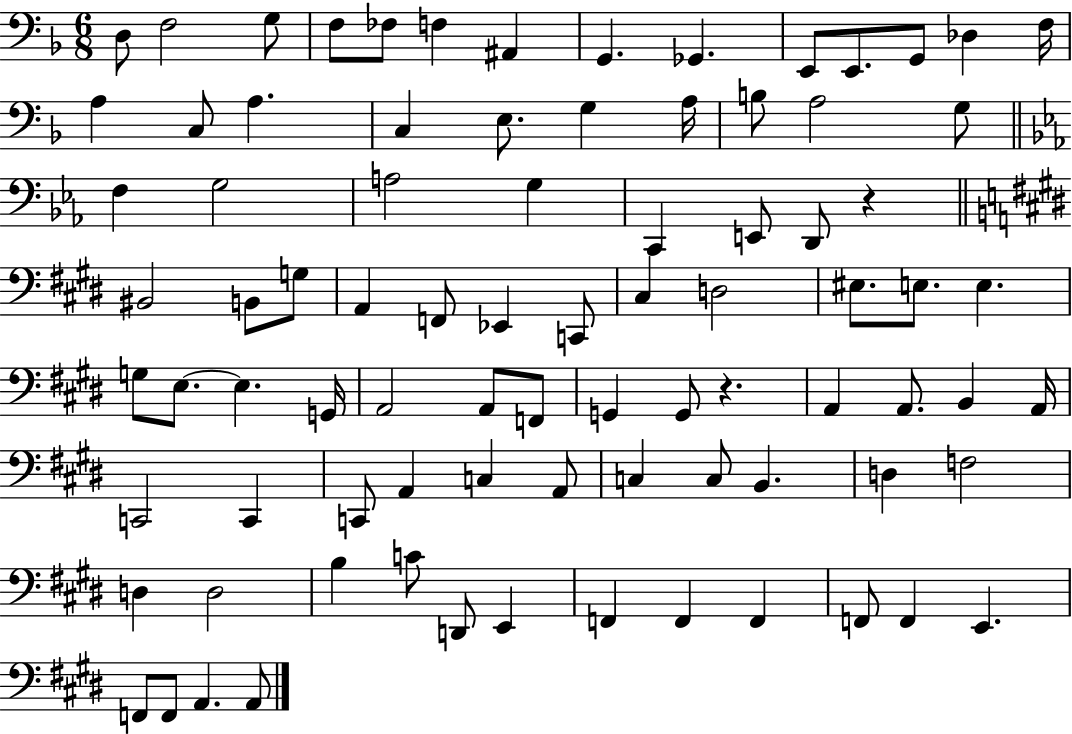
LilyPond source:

{
  \clef bass
  \numericTimeSignature
  \time 6/8
  \key f \major
  d8 f2 g8 | f8 fes8 f4 ais,4 | g,4. ges,4. | e,8 e,8. g,8 des4 f16 | \break a4 c8 a4. | c4 e8. g4 a16 | b8 a2 g8 | \bar "||" \break \key ees \major f4 g2 | a2 g4 | c,4 e,8 d,8 r4 | \bar "||" \break \key e \major bis,2 b,8 g8 | a,4 f,8 ees,4 c,8 | cis4 d2 | eis8. e8. e4. | \break g8 e8.~ e4. g,16 | a,2 a,8 f,8 | g,4 g,8 r4. | a,4 a,8. b,4 a,16 | \break c,2 c,4 | c,8 a,4 c4 a,8 | c4 c8 b,4. | d4 f2 | \break d4 d2 | b4 c'8 d,8 e,4 | f,4 f,4 f,4 | f,8 f,4 e,4. | \break f,8 f,8 a,4. a,8 | \bar "|."
}